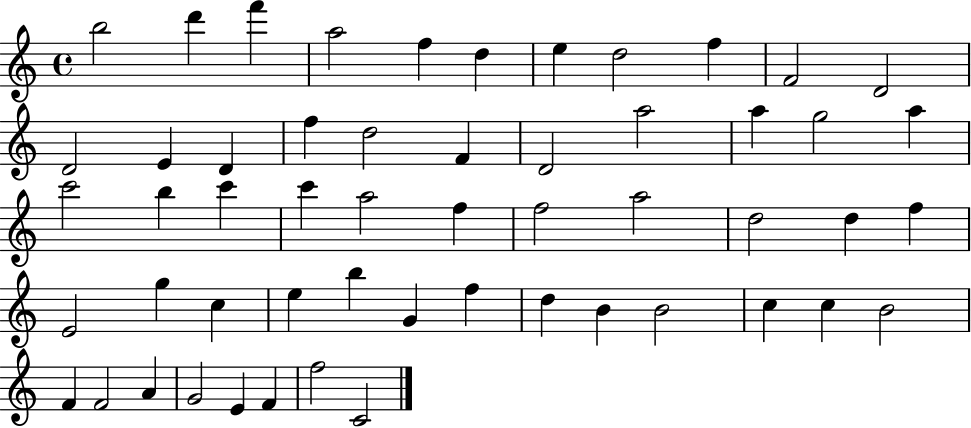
B5/h D6/q F6/q A5/h F5/q D5/q E5/q D5/h F5/q F4/h D4/h D4/h E4/q D4/q F5/q D5/h F4/q D4/h A5/h A5/q G5/h A5/q C6/h B5/q C6/q C6/q A5/h F5/q F5/h A5/h D5/h D5/q F5/q E4/h G5/q C5/q E5/q B5/q G4/q F5/q D5/q B4/q B4/h C5/q C5/q B4/h F4/q F4/h A4/q G4/h E4/q F4/q F5/h C4/h